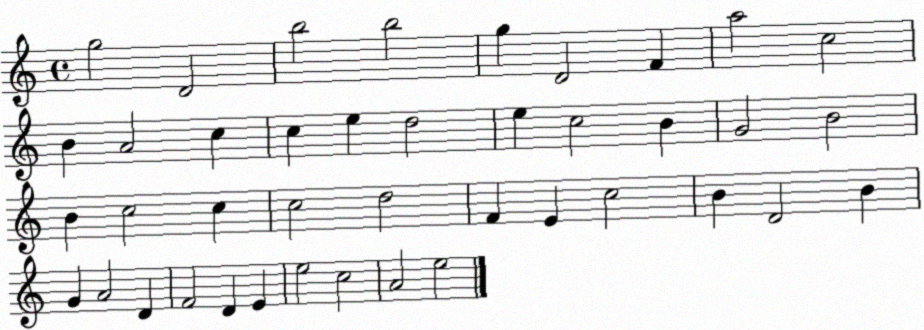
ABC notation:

X:1
T:
M:C
L:1/8
K:C
g4 D4 | b4 b4 | g2 D4 F2 | a4 c4 |
B2 A4 c2 | c2 e2 d4 | e2 c4 B2 | G4 B4 |
B2 c4 c2 | c4 d4 | F2 E2 c4 | B2 D4 B2 |
G2 A4 D2 | F4 D2 E2 | e4 c4 | A4 e4 |]